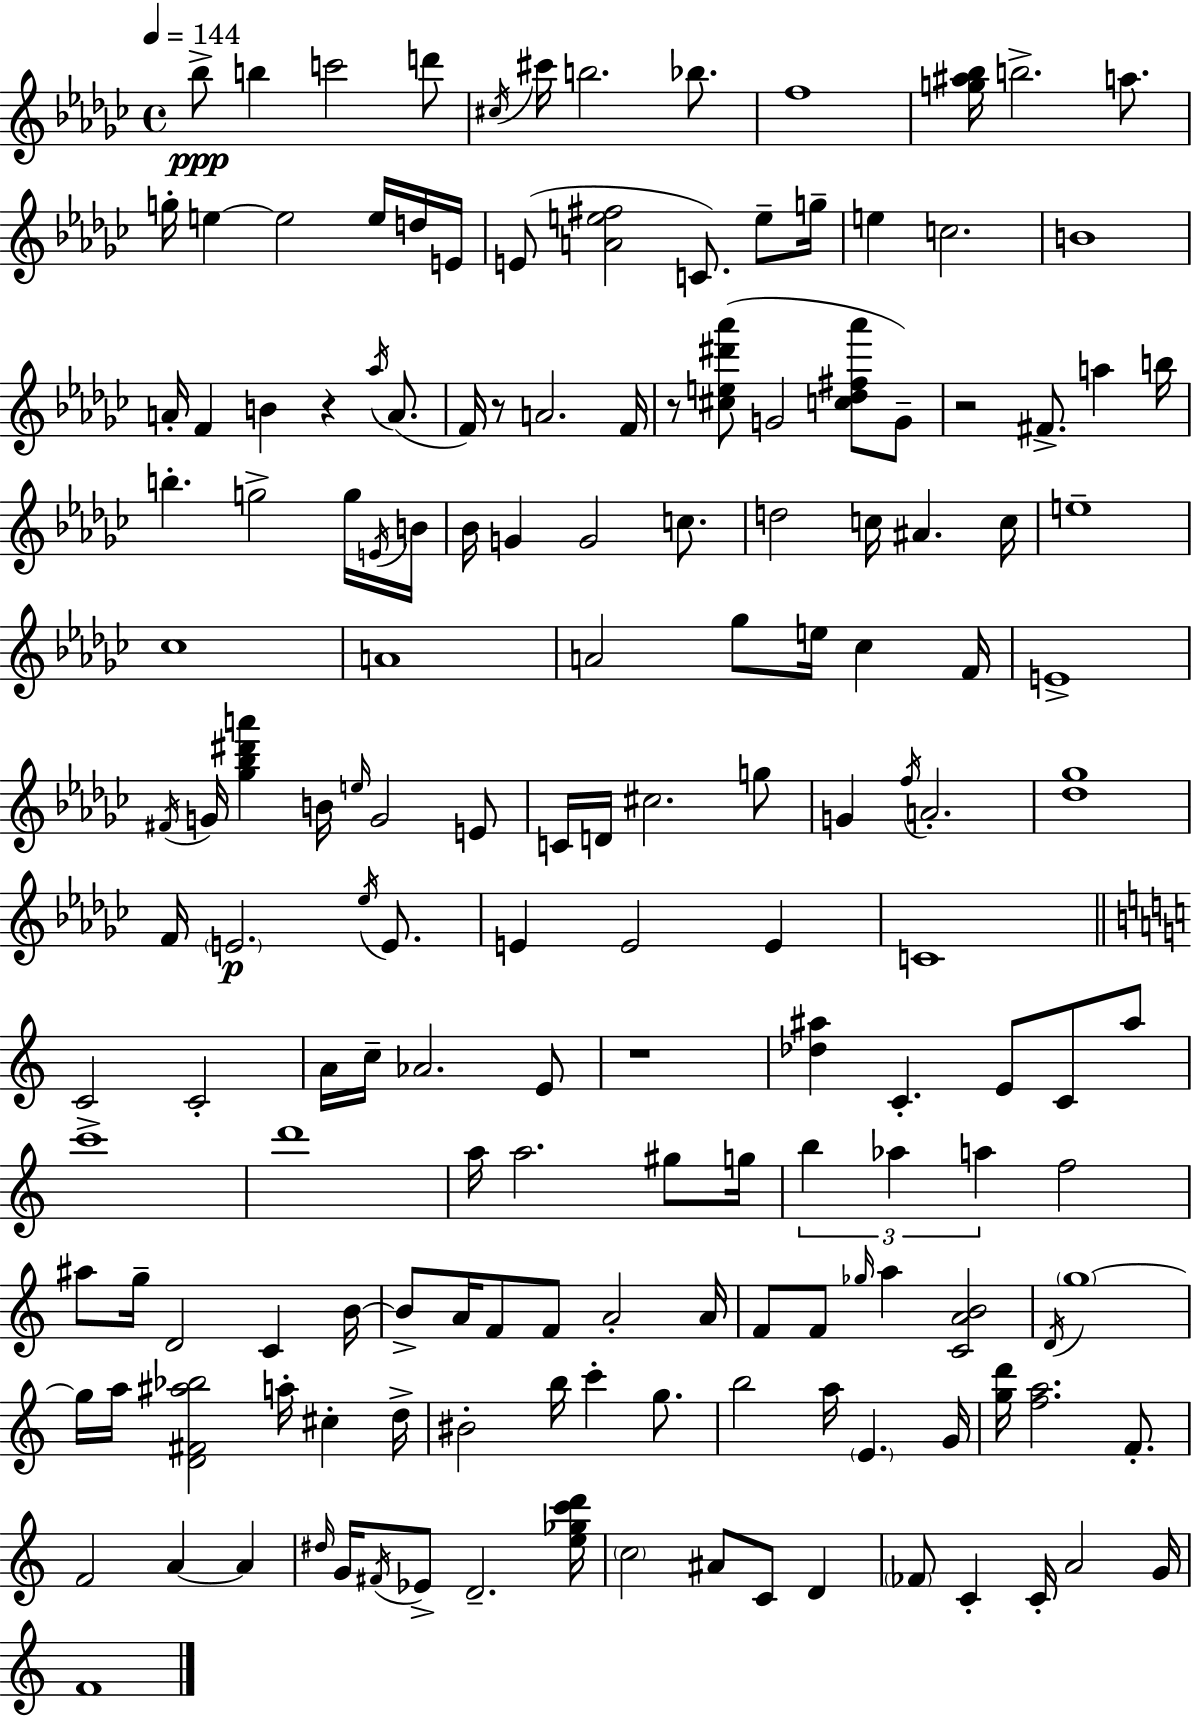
Bb5/e B5/q C6/h D6/e {C#5/s} C#6/s B5/h. Bb5/e. F5/w [G5,A#5,Bb5]/s B5/h. A5/e. G5/s E5/q E5/h E5/s D5/s E4/s E4/e [A4,E5,F#5]/h C4/e. E5/e G5/s E5/q C5/h. B4/w A4/s F4/q B4/q R/q {Ab5/s} A4/e. F4/s R/e A4/h. F4/s R/e [C#5,E5,D#6,Ab6]/e G4/h [C5,Db5,F#5,Ab6]/e G4/e R/h F#4/e. A5/q B5/s B5/q. G5/h G5/s {E4/s} B4/s Bb4/s G4/q G4/h C5/e. D5/h C5/s A#4/q. C5/s E5/w Cb5/w A4/w A4/h Gb5/e E5/s Cb5/q F4/s E4/w {F#4/s} G4/s [Gb5,Bb5,D#6,A6]/q B4/s {E5/s} G4/h E4/e C4/s D4/s C#5/h. G5/e G4/q {F5/s} A4/h. [Db5,Gb5]/w F4/s E4/h. {Eb5/s} E4/e. E4/q E4/h E4/q C4/w C4/h C4/h A4/s C5/s Ab4/h. E4/e R/w [Db5,A#5]/q C4/q. E4/e C4/e A#5/e C6/w D6/w A5/s A5/h. G#5/e G5/s 3(B5/q Ab5/q A5/q) F5/h A#5/e G5/s D4/h C4/q B4/s B4/e A4/s F4/e F4/e A4/h A4/s F4/e F4/e {Gb5/s} A5/q [C4,A4,B4]/h {D4/s} G5/w G5/s A5/s [D4,F#4,A#5,Bb5]/h A5/s C#5/q D5/s B#4/h B5/s C6/q G5/e. B5/h A5/s E4/q. G4/s [G5,D6]/s [F5,A5]/h. F4/e. F4/h A4/q A4/q {D#5/s} G4/s {F#4/s} Eb4/e D4/h. [E5,Gb5,C6,D6]/s C5/h A#4/e C4/e D4/q Fb4/e C4/q C4/s A4/h G4/s F4/w